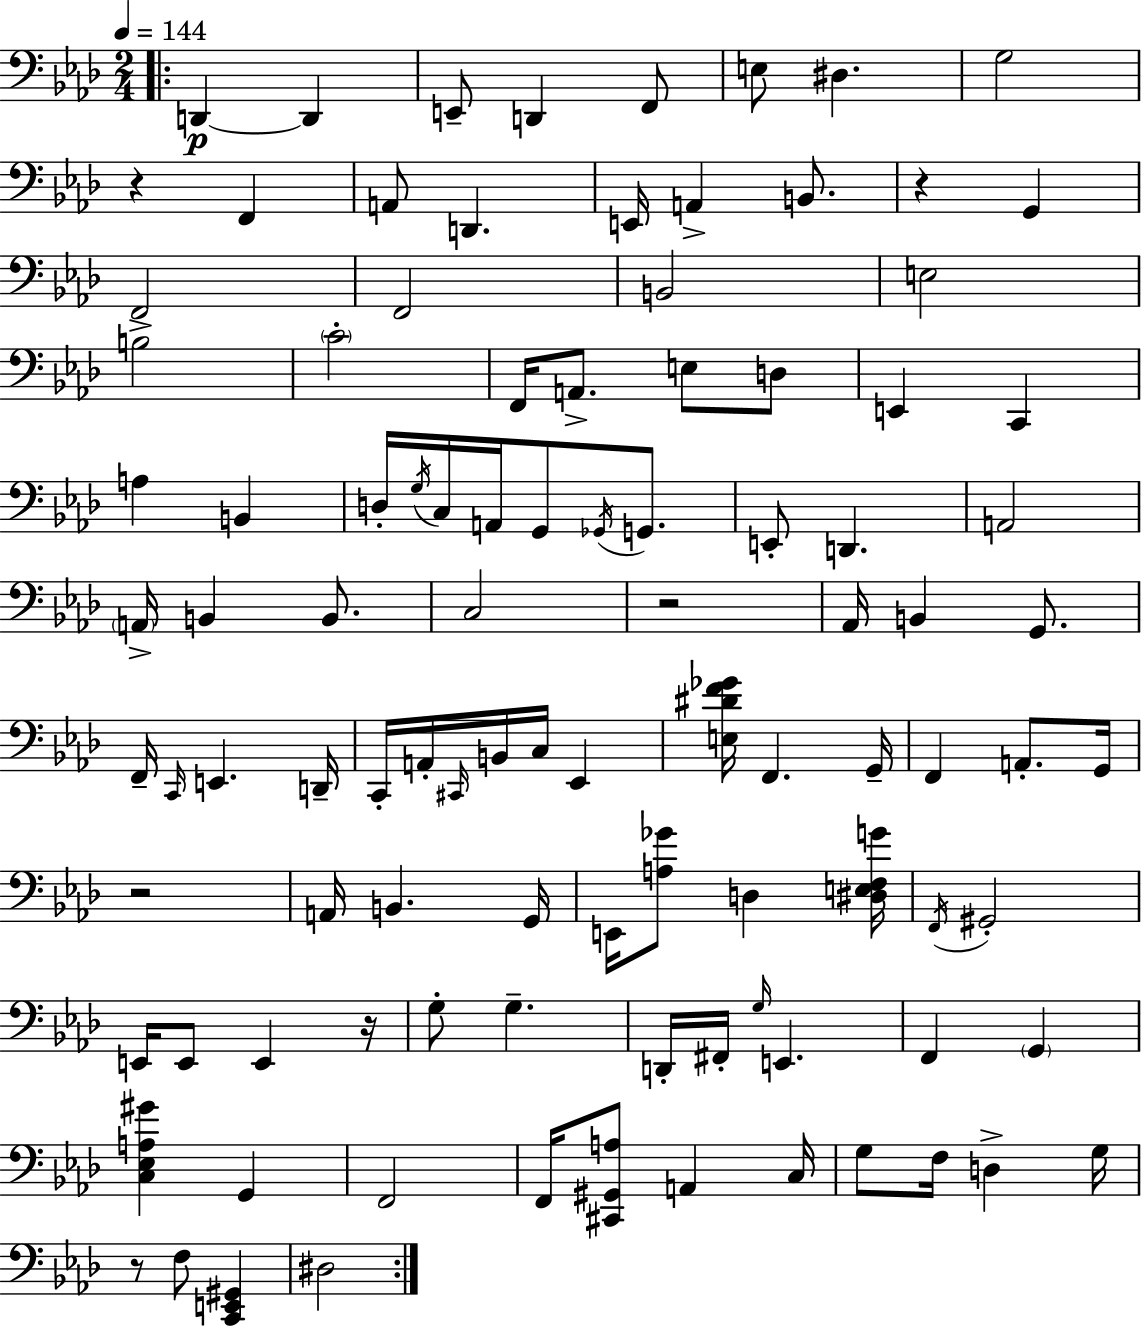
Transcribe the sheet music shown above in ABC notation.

X:1
T:
M:2/4
L:1/8
Q:1/4=144
K:Ab clef=bass
|: !p!=D,,2- =D,,2 | !tenuto!=E,, =D,,2 F,, | =E, ^D,3 | G,4 |
z2 F,,2 | =A,, =D,,3 | =E,,/2 !accent!=A,,2 =B,,3/2 | z2 G,,2 |
F,,4 | F,,4 | =B,,4 | =E,4 |
!accent!=B,4 | .C4 | F,,/2 !accent!=A,,3/2 =E, =D, | =E,,2 C,,2 |
=A,2 =B,,2 | .=D,/2 {/G,/2} C,/2 =A,,/2 G,, {/_G,,/2} =G,,3/2 | .=E,, =D,,3 | =A,,4 |
!accent!=A,,/2 =B,,2 =B,,3/2 | C,4 | z4 | A,,/2 =B,,2 G,,3/2 |
!tenuto!F,,/2 {C,,/2} =E,,3 !tenuto!=D,,/2 | .C,,/2 .=A,,/2 {^C,,/2} =B,,/2 =C,/2 E,,2 | [=E,^DF_G]/2 F,,3 !tenuto!=G,,/2 | F,,2 .=A,,3/2 G,,/2 |
z4 | =A,,/2 =B,,3 G,,/2 | =E,,/2 [=A,_G] =D,2 [^D,=E,F,=G]/2 | {/F,,/2} .^G,,4 |
=E,,/2 =E,, =E,,2 z/2 | .G, !tenuto!G,3 | .=D,,/2 .^F,,/2 {G,/2} =E,,3 | F,,2 G,,2 |
[C,E,=A,^G]2 =G,,2 | F,,4 | F,,/2 [^C,,^G,,=A,] =A,,2 =C,/2 | G, F,/2 !accent!=D,2 G,/2 |
z F, [C,,=E,,^G,,]2 | ^D,4 :|